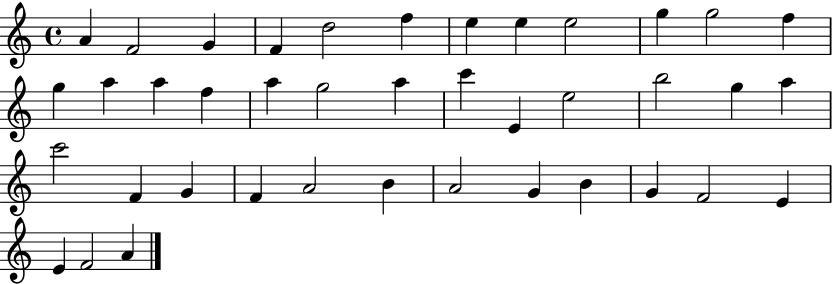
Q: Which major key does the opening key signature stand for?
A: C major